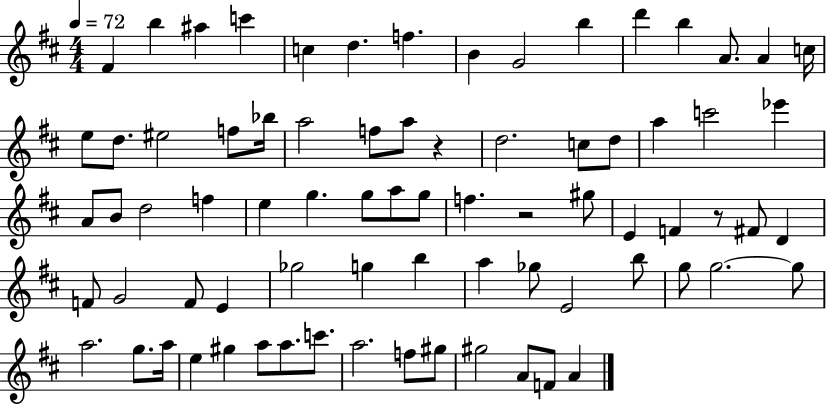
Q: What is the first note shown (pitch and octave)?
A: F#4